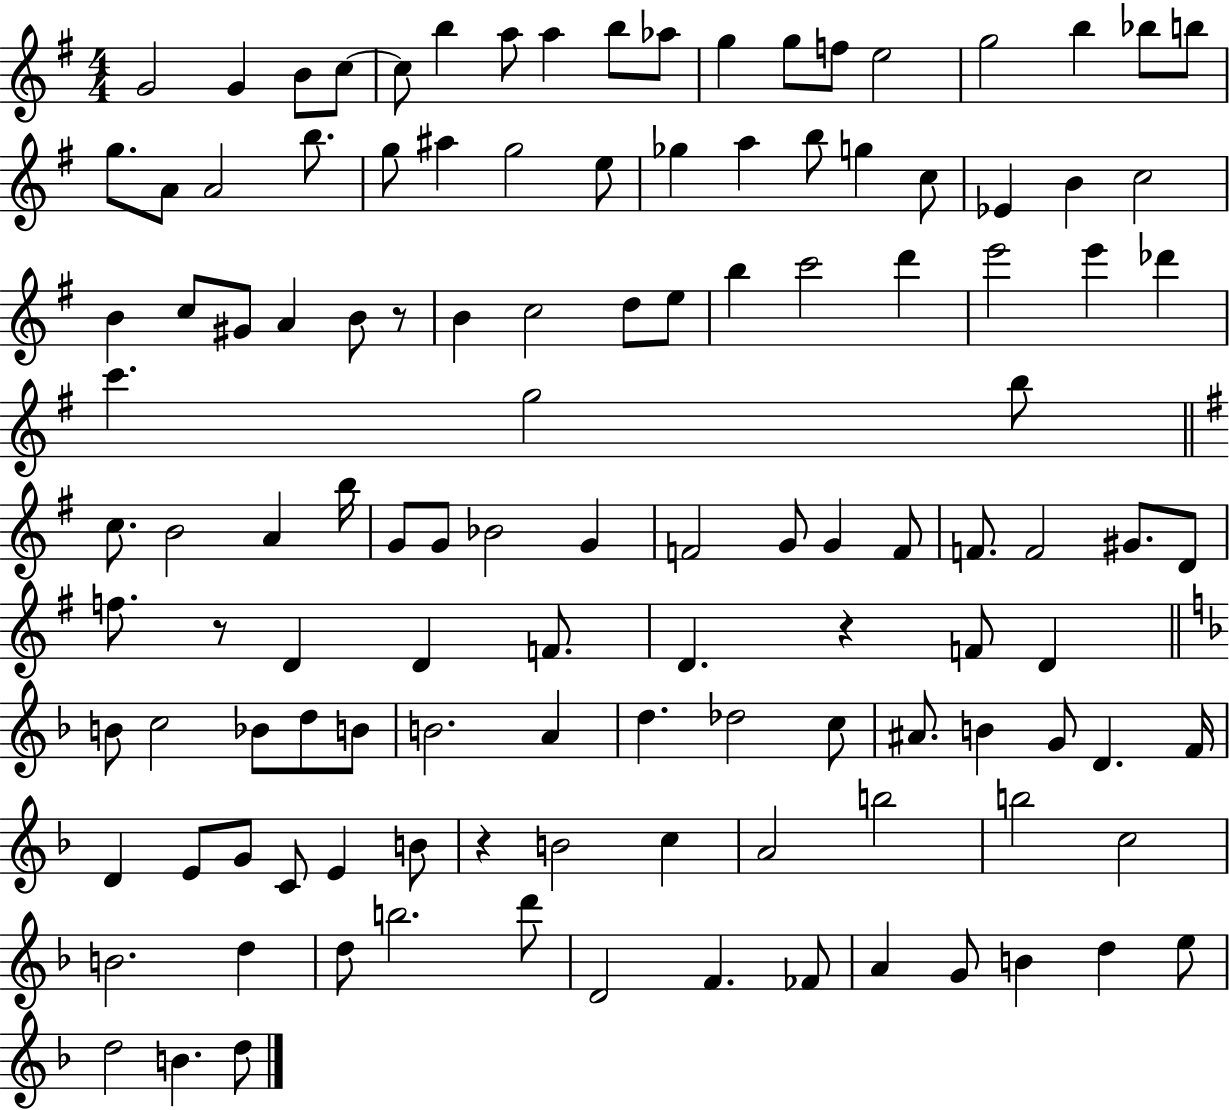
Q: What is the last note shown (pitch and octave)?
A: D5